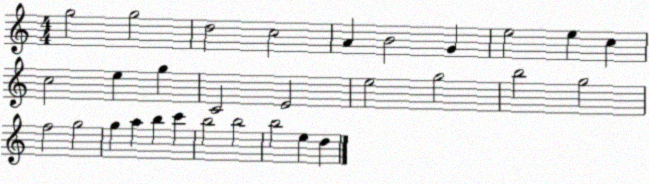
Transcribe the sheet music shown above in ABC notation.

X:1
T:
M:4/4
L:1/8
K:C
g4 g4 | d4 c4 | A2 B4 G2 | e4 e2 c2 |
c4 e2 g2 | C4 E4 | e4 g4 | b4 g4 |
f4 g4 | g2 a2 b2 c'2 | b4 b4 | b4 e2 d2 |]